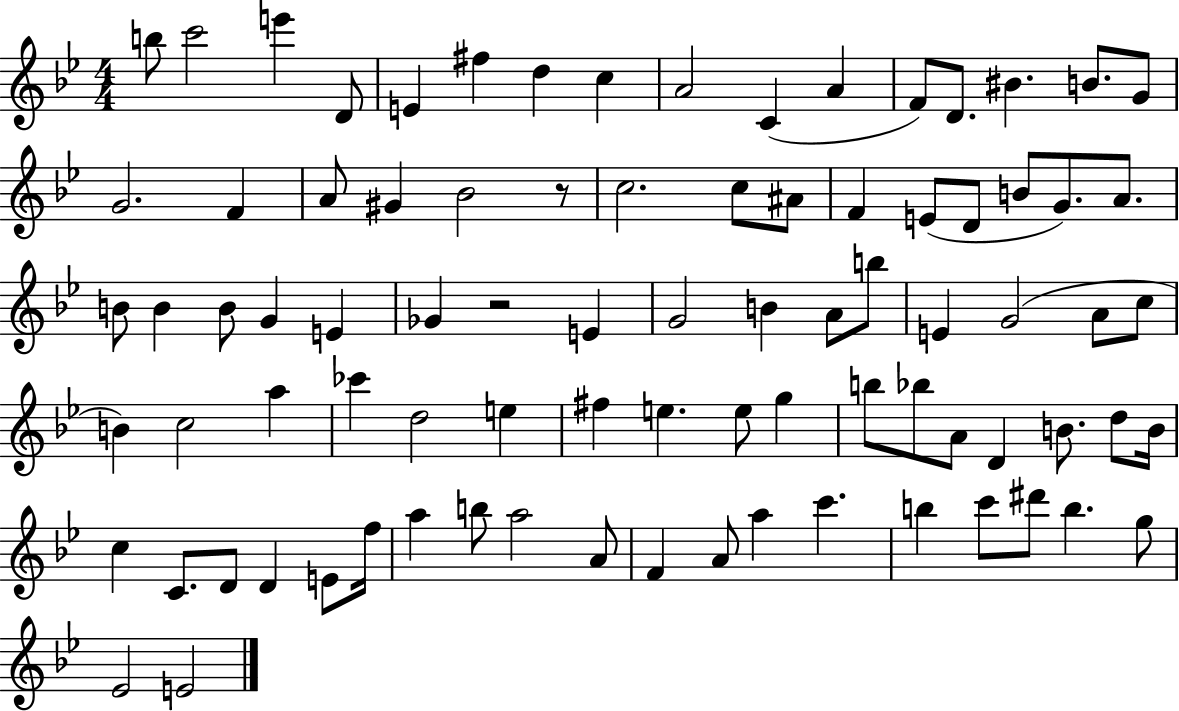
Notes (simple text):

B5/e C6/h E6/q D4/e E4/q F#5/q D5/q C5/q A4/h C4/q A4/q F4/e D4/e. B#4/q. B4/e. G4/e G4/h. F4/q A4/e G#4/q Bb4/h R/e C5/h. C5/e A#4/e F4/q E4/e D4/e B4/e G4/e. A4/e. B4/e B4/q B4/e G4/q E4/q Gb4/q R/h E4/q G4/h B4/q A4/e B5/e E4/q G4/h A4/e C5/e B4/q C5/h A5/q Cb6/q D5/h E5/q F#5/q E5/q. E5/e G5/q B5/e Bb5/e A4/e D4/q B4/e. D5/e B4/s C5/q C4/e. D4/e D4/q E4/e F5/s A5/q B5/e A5/h A4/e F4/q A4/e A5/q C6/q. B5/q C6/e D#6/e B5/q. G5/e Eb4/h E4/h